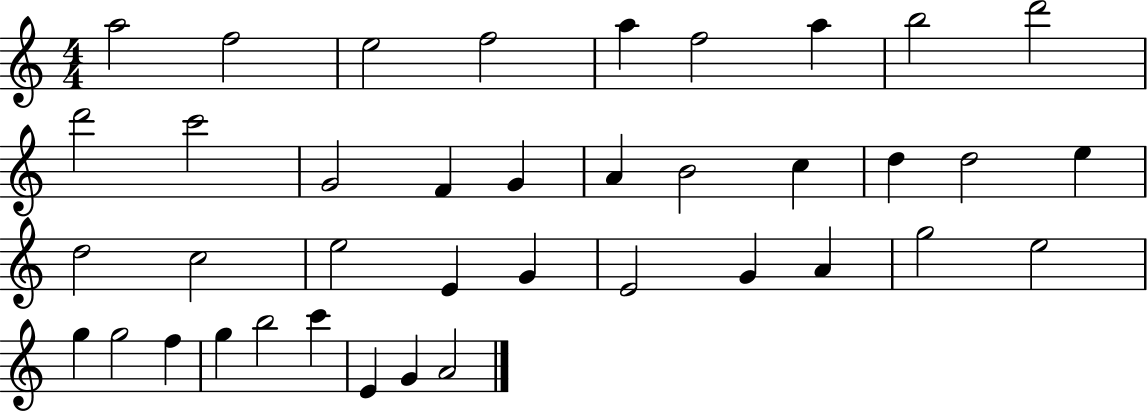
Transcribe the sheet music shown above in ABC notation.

X:1
T:
M:4/4
L:1/8
K:C
a4 f4 | e4 f4 | a2 f4 a2 | b4 d'4 |
d'4 c'4 | G4 F2 G2 | A2 B4 c2 | d2 d4 e2 |
d4 c4 | e4 E2 G2 | E4 G2 A2 | g4 e4 |
g2 g4 f2 | g2 b4 c'2 | E2 G2 A4 |]